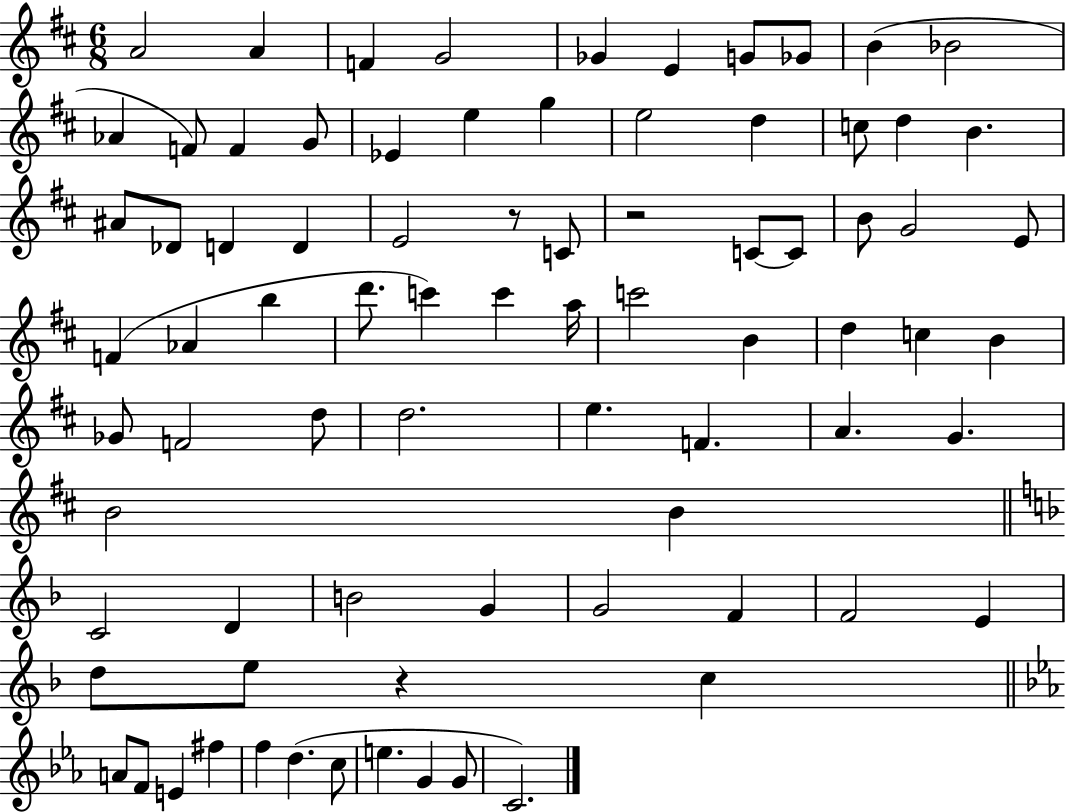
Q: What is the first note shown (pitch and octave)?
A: A4